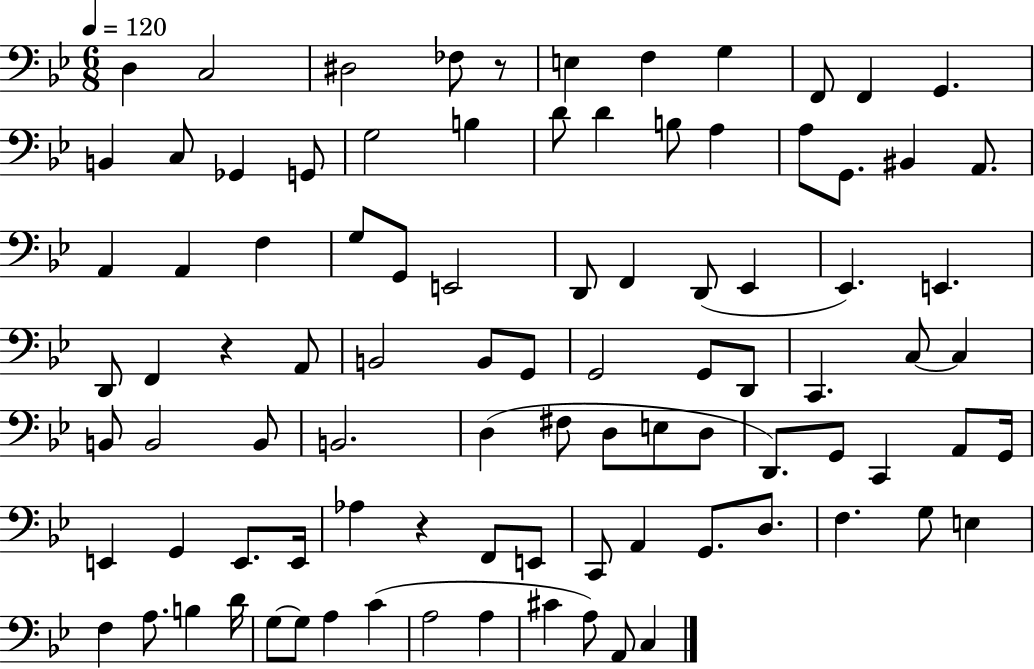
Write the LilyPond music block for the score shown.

{
  \clef bass
  \numericTimeSignature
  \time 6/8
  \key bes \major
  \tempo 4 = 120
  d4 c2 | dis2 fes8 r8 | e4 f4 g4 | f,8 f,4 g,4. | \break b,4 c8 ges,4 g,8 | g2 b4 | d'8 d'4 b8 a4 | a8 g,8. bis,4 a,8. | \break a,4 a,4 f4 | g8 g,8 e,2 | d,8 f,4 d,8( ees,4 | ees,4.) e,4. | \break d,8 f,4 r4 a,8 | b,2 b,8 g,8 | g,2 g,8 d,8 | c,4. c8~ c4 | \break b,8 b,2 b,8 | b,2. | d4( fis8 d8 e8 d8 | d,8.) g,8 c,4 a,8 g,16 | \break e,4 g,4 e,8. e,16 | aes4 r4 f,8 e,8 | c,8 a,4 g,8. d8. | f4. g8 e4 | \break f4 a8. b4 d'16 | g8~ g8 a4 c'4( | a2 a4 | cis'4 a8) a,8 c4 | \break \bar "|."
}